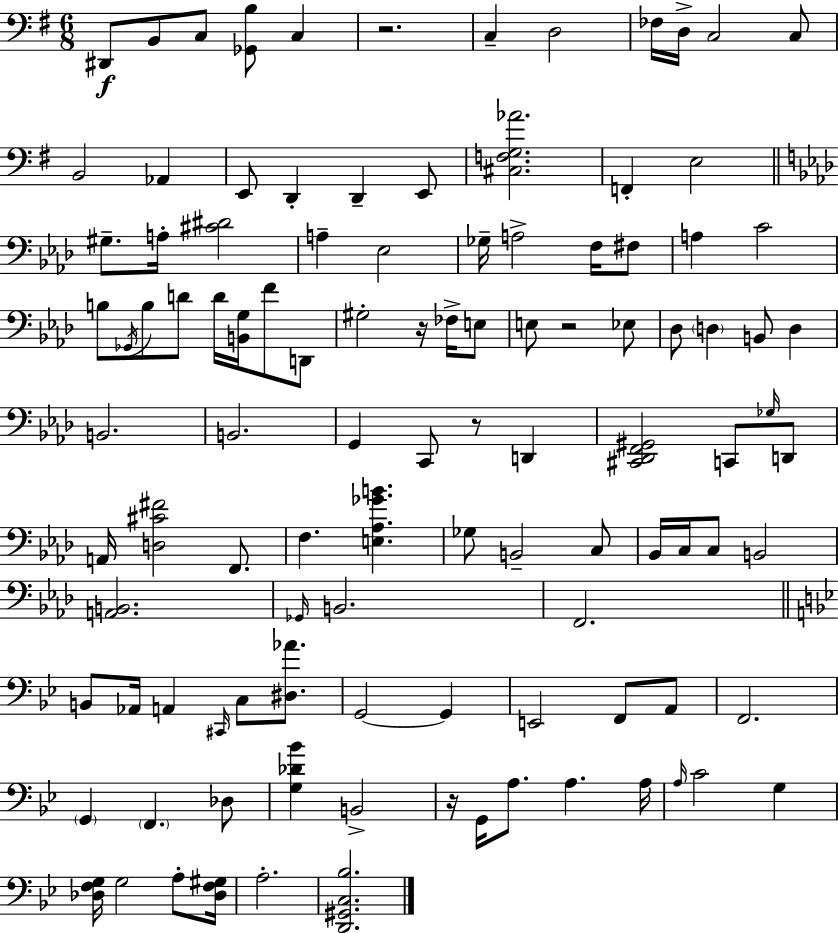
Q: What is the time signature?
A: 6/8